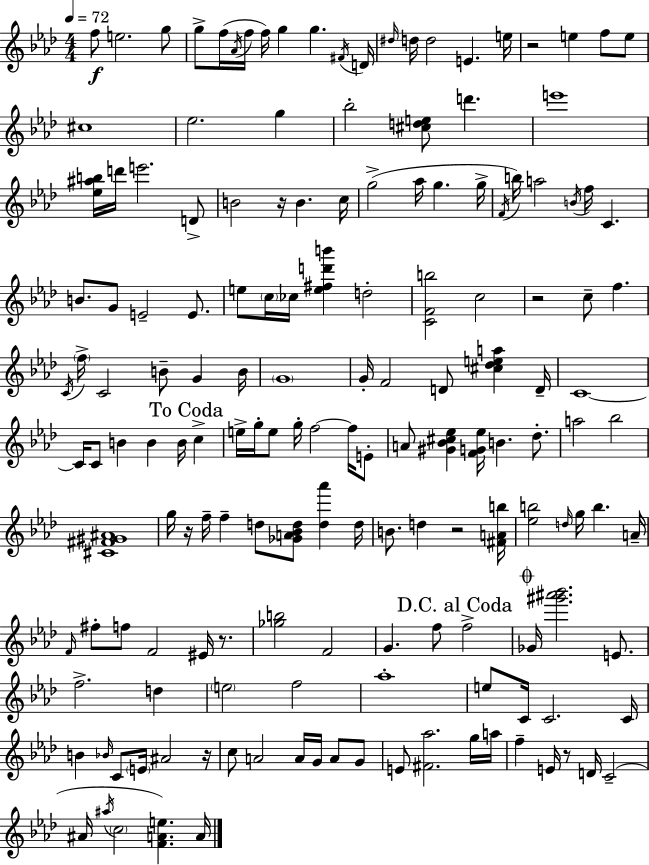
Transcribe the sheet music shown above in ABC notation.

X:1
T:
M:4/4
L:1/8
Q:1/4=72
K:Ab
!f!f =e6 g | !accent!g (f/2 {/A/2} f/2 f/2) g2 g3 {/^F/2} =D/2 | {^d/2} =d/2 =d4 =E3 =e/2 | z4 =e2 f =e |
^c8 | e6 g2 | .b4 [^c=d=e] =d'3 | =e'8 |
[e^a=b]/2 =d'/2 =e'6 !accent!=D | =B4 z/2 =B3 c/2 | (!accent!g4 a/2 g3 !accent!g/2 | {/F/2} =b/2) =a4 {/=B/2} f/2 C3 |
=B3/2 G !tenuto!=E4 =E3/2 | =e c/2 _c/2 [=e^f=d'=b']2 .=d4 | [CF=b]4 c4 | z4 !tenuto!c f3 |
{/C/2} !accent!f/2 C4 !tenuto!=B G2 =B/2 | G8 | .G/2 F4 =D [^c_d=e=a]2 !tenuto!=D/2 | C8- |
C/2 C =B2 =B2 =B/2 !accent!c2 "^To Coda"| !accent!=e/2 .g/2 =e .g/2 f4- f/2 .=E | =A [^GB^ce]2 [F=Ge]/2 =B3 .d3/2 | =a4 b4 |
[^C^F^G^A]8 | g/2 z/2 !tenuto!f/2 !tenuto!f2 =d [_G=AB=d] [=d_a']2 =d/2 | =B3/2 =d2 z4 [^F=A=b]/2 | [e=b]4 {=d/2} g/2 =b3 !tenuto!=A/2 |
{F/2} .^f =f =F4 ^E/2 z3/2 | [_g=b]4 F4 | G3 f !accent!f4 "^D.C. al Coda"| !coda!_G/2 [^g'^a'b']6 =E3/2 |
!accent!f6 =d2 | =e4 f4 | .a8 | =e C/2 C6 C/2 |
=B2 {_B/2} C =E/2 ^A4 z/2 | c =A4 =A/2 G/2 =A G | =E [^Fa]6 g/2 =a/2 | !tenuto!f2 =E/2 z =D/2 (!tenuto!C4 |
^A/2 {/^a/2} c4 [F=A=e]3) =A/2 |]